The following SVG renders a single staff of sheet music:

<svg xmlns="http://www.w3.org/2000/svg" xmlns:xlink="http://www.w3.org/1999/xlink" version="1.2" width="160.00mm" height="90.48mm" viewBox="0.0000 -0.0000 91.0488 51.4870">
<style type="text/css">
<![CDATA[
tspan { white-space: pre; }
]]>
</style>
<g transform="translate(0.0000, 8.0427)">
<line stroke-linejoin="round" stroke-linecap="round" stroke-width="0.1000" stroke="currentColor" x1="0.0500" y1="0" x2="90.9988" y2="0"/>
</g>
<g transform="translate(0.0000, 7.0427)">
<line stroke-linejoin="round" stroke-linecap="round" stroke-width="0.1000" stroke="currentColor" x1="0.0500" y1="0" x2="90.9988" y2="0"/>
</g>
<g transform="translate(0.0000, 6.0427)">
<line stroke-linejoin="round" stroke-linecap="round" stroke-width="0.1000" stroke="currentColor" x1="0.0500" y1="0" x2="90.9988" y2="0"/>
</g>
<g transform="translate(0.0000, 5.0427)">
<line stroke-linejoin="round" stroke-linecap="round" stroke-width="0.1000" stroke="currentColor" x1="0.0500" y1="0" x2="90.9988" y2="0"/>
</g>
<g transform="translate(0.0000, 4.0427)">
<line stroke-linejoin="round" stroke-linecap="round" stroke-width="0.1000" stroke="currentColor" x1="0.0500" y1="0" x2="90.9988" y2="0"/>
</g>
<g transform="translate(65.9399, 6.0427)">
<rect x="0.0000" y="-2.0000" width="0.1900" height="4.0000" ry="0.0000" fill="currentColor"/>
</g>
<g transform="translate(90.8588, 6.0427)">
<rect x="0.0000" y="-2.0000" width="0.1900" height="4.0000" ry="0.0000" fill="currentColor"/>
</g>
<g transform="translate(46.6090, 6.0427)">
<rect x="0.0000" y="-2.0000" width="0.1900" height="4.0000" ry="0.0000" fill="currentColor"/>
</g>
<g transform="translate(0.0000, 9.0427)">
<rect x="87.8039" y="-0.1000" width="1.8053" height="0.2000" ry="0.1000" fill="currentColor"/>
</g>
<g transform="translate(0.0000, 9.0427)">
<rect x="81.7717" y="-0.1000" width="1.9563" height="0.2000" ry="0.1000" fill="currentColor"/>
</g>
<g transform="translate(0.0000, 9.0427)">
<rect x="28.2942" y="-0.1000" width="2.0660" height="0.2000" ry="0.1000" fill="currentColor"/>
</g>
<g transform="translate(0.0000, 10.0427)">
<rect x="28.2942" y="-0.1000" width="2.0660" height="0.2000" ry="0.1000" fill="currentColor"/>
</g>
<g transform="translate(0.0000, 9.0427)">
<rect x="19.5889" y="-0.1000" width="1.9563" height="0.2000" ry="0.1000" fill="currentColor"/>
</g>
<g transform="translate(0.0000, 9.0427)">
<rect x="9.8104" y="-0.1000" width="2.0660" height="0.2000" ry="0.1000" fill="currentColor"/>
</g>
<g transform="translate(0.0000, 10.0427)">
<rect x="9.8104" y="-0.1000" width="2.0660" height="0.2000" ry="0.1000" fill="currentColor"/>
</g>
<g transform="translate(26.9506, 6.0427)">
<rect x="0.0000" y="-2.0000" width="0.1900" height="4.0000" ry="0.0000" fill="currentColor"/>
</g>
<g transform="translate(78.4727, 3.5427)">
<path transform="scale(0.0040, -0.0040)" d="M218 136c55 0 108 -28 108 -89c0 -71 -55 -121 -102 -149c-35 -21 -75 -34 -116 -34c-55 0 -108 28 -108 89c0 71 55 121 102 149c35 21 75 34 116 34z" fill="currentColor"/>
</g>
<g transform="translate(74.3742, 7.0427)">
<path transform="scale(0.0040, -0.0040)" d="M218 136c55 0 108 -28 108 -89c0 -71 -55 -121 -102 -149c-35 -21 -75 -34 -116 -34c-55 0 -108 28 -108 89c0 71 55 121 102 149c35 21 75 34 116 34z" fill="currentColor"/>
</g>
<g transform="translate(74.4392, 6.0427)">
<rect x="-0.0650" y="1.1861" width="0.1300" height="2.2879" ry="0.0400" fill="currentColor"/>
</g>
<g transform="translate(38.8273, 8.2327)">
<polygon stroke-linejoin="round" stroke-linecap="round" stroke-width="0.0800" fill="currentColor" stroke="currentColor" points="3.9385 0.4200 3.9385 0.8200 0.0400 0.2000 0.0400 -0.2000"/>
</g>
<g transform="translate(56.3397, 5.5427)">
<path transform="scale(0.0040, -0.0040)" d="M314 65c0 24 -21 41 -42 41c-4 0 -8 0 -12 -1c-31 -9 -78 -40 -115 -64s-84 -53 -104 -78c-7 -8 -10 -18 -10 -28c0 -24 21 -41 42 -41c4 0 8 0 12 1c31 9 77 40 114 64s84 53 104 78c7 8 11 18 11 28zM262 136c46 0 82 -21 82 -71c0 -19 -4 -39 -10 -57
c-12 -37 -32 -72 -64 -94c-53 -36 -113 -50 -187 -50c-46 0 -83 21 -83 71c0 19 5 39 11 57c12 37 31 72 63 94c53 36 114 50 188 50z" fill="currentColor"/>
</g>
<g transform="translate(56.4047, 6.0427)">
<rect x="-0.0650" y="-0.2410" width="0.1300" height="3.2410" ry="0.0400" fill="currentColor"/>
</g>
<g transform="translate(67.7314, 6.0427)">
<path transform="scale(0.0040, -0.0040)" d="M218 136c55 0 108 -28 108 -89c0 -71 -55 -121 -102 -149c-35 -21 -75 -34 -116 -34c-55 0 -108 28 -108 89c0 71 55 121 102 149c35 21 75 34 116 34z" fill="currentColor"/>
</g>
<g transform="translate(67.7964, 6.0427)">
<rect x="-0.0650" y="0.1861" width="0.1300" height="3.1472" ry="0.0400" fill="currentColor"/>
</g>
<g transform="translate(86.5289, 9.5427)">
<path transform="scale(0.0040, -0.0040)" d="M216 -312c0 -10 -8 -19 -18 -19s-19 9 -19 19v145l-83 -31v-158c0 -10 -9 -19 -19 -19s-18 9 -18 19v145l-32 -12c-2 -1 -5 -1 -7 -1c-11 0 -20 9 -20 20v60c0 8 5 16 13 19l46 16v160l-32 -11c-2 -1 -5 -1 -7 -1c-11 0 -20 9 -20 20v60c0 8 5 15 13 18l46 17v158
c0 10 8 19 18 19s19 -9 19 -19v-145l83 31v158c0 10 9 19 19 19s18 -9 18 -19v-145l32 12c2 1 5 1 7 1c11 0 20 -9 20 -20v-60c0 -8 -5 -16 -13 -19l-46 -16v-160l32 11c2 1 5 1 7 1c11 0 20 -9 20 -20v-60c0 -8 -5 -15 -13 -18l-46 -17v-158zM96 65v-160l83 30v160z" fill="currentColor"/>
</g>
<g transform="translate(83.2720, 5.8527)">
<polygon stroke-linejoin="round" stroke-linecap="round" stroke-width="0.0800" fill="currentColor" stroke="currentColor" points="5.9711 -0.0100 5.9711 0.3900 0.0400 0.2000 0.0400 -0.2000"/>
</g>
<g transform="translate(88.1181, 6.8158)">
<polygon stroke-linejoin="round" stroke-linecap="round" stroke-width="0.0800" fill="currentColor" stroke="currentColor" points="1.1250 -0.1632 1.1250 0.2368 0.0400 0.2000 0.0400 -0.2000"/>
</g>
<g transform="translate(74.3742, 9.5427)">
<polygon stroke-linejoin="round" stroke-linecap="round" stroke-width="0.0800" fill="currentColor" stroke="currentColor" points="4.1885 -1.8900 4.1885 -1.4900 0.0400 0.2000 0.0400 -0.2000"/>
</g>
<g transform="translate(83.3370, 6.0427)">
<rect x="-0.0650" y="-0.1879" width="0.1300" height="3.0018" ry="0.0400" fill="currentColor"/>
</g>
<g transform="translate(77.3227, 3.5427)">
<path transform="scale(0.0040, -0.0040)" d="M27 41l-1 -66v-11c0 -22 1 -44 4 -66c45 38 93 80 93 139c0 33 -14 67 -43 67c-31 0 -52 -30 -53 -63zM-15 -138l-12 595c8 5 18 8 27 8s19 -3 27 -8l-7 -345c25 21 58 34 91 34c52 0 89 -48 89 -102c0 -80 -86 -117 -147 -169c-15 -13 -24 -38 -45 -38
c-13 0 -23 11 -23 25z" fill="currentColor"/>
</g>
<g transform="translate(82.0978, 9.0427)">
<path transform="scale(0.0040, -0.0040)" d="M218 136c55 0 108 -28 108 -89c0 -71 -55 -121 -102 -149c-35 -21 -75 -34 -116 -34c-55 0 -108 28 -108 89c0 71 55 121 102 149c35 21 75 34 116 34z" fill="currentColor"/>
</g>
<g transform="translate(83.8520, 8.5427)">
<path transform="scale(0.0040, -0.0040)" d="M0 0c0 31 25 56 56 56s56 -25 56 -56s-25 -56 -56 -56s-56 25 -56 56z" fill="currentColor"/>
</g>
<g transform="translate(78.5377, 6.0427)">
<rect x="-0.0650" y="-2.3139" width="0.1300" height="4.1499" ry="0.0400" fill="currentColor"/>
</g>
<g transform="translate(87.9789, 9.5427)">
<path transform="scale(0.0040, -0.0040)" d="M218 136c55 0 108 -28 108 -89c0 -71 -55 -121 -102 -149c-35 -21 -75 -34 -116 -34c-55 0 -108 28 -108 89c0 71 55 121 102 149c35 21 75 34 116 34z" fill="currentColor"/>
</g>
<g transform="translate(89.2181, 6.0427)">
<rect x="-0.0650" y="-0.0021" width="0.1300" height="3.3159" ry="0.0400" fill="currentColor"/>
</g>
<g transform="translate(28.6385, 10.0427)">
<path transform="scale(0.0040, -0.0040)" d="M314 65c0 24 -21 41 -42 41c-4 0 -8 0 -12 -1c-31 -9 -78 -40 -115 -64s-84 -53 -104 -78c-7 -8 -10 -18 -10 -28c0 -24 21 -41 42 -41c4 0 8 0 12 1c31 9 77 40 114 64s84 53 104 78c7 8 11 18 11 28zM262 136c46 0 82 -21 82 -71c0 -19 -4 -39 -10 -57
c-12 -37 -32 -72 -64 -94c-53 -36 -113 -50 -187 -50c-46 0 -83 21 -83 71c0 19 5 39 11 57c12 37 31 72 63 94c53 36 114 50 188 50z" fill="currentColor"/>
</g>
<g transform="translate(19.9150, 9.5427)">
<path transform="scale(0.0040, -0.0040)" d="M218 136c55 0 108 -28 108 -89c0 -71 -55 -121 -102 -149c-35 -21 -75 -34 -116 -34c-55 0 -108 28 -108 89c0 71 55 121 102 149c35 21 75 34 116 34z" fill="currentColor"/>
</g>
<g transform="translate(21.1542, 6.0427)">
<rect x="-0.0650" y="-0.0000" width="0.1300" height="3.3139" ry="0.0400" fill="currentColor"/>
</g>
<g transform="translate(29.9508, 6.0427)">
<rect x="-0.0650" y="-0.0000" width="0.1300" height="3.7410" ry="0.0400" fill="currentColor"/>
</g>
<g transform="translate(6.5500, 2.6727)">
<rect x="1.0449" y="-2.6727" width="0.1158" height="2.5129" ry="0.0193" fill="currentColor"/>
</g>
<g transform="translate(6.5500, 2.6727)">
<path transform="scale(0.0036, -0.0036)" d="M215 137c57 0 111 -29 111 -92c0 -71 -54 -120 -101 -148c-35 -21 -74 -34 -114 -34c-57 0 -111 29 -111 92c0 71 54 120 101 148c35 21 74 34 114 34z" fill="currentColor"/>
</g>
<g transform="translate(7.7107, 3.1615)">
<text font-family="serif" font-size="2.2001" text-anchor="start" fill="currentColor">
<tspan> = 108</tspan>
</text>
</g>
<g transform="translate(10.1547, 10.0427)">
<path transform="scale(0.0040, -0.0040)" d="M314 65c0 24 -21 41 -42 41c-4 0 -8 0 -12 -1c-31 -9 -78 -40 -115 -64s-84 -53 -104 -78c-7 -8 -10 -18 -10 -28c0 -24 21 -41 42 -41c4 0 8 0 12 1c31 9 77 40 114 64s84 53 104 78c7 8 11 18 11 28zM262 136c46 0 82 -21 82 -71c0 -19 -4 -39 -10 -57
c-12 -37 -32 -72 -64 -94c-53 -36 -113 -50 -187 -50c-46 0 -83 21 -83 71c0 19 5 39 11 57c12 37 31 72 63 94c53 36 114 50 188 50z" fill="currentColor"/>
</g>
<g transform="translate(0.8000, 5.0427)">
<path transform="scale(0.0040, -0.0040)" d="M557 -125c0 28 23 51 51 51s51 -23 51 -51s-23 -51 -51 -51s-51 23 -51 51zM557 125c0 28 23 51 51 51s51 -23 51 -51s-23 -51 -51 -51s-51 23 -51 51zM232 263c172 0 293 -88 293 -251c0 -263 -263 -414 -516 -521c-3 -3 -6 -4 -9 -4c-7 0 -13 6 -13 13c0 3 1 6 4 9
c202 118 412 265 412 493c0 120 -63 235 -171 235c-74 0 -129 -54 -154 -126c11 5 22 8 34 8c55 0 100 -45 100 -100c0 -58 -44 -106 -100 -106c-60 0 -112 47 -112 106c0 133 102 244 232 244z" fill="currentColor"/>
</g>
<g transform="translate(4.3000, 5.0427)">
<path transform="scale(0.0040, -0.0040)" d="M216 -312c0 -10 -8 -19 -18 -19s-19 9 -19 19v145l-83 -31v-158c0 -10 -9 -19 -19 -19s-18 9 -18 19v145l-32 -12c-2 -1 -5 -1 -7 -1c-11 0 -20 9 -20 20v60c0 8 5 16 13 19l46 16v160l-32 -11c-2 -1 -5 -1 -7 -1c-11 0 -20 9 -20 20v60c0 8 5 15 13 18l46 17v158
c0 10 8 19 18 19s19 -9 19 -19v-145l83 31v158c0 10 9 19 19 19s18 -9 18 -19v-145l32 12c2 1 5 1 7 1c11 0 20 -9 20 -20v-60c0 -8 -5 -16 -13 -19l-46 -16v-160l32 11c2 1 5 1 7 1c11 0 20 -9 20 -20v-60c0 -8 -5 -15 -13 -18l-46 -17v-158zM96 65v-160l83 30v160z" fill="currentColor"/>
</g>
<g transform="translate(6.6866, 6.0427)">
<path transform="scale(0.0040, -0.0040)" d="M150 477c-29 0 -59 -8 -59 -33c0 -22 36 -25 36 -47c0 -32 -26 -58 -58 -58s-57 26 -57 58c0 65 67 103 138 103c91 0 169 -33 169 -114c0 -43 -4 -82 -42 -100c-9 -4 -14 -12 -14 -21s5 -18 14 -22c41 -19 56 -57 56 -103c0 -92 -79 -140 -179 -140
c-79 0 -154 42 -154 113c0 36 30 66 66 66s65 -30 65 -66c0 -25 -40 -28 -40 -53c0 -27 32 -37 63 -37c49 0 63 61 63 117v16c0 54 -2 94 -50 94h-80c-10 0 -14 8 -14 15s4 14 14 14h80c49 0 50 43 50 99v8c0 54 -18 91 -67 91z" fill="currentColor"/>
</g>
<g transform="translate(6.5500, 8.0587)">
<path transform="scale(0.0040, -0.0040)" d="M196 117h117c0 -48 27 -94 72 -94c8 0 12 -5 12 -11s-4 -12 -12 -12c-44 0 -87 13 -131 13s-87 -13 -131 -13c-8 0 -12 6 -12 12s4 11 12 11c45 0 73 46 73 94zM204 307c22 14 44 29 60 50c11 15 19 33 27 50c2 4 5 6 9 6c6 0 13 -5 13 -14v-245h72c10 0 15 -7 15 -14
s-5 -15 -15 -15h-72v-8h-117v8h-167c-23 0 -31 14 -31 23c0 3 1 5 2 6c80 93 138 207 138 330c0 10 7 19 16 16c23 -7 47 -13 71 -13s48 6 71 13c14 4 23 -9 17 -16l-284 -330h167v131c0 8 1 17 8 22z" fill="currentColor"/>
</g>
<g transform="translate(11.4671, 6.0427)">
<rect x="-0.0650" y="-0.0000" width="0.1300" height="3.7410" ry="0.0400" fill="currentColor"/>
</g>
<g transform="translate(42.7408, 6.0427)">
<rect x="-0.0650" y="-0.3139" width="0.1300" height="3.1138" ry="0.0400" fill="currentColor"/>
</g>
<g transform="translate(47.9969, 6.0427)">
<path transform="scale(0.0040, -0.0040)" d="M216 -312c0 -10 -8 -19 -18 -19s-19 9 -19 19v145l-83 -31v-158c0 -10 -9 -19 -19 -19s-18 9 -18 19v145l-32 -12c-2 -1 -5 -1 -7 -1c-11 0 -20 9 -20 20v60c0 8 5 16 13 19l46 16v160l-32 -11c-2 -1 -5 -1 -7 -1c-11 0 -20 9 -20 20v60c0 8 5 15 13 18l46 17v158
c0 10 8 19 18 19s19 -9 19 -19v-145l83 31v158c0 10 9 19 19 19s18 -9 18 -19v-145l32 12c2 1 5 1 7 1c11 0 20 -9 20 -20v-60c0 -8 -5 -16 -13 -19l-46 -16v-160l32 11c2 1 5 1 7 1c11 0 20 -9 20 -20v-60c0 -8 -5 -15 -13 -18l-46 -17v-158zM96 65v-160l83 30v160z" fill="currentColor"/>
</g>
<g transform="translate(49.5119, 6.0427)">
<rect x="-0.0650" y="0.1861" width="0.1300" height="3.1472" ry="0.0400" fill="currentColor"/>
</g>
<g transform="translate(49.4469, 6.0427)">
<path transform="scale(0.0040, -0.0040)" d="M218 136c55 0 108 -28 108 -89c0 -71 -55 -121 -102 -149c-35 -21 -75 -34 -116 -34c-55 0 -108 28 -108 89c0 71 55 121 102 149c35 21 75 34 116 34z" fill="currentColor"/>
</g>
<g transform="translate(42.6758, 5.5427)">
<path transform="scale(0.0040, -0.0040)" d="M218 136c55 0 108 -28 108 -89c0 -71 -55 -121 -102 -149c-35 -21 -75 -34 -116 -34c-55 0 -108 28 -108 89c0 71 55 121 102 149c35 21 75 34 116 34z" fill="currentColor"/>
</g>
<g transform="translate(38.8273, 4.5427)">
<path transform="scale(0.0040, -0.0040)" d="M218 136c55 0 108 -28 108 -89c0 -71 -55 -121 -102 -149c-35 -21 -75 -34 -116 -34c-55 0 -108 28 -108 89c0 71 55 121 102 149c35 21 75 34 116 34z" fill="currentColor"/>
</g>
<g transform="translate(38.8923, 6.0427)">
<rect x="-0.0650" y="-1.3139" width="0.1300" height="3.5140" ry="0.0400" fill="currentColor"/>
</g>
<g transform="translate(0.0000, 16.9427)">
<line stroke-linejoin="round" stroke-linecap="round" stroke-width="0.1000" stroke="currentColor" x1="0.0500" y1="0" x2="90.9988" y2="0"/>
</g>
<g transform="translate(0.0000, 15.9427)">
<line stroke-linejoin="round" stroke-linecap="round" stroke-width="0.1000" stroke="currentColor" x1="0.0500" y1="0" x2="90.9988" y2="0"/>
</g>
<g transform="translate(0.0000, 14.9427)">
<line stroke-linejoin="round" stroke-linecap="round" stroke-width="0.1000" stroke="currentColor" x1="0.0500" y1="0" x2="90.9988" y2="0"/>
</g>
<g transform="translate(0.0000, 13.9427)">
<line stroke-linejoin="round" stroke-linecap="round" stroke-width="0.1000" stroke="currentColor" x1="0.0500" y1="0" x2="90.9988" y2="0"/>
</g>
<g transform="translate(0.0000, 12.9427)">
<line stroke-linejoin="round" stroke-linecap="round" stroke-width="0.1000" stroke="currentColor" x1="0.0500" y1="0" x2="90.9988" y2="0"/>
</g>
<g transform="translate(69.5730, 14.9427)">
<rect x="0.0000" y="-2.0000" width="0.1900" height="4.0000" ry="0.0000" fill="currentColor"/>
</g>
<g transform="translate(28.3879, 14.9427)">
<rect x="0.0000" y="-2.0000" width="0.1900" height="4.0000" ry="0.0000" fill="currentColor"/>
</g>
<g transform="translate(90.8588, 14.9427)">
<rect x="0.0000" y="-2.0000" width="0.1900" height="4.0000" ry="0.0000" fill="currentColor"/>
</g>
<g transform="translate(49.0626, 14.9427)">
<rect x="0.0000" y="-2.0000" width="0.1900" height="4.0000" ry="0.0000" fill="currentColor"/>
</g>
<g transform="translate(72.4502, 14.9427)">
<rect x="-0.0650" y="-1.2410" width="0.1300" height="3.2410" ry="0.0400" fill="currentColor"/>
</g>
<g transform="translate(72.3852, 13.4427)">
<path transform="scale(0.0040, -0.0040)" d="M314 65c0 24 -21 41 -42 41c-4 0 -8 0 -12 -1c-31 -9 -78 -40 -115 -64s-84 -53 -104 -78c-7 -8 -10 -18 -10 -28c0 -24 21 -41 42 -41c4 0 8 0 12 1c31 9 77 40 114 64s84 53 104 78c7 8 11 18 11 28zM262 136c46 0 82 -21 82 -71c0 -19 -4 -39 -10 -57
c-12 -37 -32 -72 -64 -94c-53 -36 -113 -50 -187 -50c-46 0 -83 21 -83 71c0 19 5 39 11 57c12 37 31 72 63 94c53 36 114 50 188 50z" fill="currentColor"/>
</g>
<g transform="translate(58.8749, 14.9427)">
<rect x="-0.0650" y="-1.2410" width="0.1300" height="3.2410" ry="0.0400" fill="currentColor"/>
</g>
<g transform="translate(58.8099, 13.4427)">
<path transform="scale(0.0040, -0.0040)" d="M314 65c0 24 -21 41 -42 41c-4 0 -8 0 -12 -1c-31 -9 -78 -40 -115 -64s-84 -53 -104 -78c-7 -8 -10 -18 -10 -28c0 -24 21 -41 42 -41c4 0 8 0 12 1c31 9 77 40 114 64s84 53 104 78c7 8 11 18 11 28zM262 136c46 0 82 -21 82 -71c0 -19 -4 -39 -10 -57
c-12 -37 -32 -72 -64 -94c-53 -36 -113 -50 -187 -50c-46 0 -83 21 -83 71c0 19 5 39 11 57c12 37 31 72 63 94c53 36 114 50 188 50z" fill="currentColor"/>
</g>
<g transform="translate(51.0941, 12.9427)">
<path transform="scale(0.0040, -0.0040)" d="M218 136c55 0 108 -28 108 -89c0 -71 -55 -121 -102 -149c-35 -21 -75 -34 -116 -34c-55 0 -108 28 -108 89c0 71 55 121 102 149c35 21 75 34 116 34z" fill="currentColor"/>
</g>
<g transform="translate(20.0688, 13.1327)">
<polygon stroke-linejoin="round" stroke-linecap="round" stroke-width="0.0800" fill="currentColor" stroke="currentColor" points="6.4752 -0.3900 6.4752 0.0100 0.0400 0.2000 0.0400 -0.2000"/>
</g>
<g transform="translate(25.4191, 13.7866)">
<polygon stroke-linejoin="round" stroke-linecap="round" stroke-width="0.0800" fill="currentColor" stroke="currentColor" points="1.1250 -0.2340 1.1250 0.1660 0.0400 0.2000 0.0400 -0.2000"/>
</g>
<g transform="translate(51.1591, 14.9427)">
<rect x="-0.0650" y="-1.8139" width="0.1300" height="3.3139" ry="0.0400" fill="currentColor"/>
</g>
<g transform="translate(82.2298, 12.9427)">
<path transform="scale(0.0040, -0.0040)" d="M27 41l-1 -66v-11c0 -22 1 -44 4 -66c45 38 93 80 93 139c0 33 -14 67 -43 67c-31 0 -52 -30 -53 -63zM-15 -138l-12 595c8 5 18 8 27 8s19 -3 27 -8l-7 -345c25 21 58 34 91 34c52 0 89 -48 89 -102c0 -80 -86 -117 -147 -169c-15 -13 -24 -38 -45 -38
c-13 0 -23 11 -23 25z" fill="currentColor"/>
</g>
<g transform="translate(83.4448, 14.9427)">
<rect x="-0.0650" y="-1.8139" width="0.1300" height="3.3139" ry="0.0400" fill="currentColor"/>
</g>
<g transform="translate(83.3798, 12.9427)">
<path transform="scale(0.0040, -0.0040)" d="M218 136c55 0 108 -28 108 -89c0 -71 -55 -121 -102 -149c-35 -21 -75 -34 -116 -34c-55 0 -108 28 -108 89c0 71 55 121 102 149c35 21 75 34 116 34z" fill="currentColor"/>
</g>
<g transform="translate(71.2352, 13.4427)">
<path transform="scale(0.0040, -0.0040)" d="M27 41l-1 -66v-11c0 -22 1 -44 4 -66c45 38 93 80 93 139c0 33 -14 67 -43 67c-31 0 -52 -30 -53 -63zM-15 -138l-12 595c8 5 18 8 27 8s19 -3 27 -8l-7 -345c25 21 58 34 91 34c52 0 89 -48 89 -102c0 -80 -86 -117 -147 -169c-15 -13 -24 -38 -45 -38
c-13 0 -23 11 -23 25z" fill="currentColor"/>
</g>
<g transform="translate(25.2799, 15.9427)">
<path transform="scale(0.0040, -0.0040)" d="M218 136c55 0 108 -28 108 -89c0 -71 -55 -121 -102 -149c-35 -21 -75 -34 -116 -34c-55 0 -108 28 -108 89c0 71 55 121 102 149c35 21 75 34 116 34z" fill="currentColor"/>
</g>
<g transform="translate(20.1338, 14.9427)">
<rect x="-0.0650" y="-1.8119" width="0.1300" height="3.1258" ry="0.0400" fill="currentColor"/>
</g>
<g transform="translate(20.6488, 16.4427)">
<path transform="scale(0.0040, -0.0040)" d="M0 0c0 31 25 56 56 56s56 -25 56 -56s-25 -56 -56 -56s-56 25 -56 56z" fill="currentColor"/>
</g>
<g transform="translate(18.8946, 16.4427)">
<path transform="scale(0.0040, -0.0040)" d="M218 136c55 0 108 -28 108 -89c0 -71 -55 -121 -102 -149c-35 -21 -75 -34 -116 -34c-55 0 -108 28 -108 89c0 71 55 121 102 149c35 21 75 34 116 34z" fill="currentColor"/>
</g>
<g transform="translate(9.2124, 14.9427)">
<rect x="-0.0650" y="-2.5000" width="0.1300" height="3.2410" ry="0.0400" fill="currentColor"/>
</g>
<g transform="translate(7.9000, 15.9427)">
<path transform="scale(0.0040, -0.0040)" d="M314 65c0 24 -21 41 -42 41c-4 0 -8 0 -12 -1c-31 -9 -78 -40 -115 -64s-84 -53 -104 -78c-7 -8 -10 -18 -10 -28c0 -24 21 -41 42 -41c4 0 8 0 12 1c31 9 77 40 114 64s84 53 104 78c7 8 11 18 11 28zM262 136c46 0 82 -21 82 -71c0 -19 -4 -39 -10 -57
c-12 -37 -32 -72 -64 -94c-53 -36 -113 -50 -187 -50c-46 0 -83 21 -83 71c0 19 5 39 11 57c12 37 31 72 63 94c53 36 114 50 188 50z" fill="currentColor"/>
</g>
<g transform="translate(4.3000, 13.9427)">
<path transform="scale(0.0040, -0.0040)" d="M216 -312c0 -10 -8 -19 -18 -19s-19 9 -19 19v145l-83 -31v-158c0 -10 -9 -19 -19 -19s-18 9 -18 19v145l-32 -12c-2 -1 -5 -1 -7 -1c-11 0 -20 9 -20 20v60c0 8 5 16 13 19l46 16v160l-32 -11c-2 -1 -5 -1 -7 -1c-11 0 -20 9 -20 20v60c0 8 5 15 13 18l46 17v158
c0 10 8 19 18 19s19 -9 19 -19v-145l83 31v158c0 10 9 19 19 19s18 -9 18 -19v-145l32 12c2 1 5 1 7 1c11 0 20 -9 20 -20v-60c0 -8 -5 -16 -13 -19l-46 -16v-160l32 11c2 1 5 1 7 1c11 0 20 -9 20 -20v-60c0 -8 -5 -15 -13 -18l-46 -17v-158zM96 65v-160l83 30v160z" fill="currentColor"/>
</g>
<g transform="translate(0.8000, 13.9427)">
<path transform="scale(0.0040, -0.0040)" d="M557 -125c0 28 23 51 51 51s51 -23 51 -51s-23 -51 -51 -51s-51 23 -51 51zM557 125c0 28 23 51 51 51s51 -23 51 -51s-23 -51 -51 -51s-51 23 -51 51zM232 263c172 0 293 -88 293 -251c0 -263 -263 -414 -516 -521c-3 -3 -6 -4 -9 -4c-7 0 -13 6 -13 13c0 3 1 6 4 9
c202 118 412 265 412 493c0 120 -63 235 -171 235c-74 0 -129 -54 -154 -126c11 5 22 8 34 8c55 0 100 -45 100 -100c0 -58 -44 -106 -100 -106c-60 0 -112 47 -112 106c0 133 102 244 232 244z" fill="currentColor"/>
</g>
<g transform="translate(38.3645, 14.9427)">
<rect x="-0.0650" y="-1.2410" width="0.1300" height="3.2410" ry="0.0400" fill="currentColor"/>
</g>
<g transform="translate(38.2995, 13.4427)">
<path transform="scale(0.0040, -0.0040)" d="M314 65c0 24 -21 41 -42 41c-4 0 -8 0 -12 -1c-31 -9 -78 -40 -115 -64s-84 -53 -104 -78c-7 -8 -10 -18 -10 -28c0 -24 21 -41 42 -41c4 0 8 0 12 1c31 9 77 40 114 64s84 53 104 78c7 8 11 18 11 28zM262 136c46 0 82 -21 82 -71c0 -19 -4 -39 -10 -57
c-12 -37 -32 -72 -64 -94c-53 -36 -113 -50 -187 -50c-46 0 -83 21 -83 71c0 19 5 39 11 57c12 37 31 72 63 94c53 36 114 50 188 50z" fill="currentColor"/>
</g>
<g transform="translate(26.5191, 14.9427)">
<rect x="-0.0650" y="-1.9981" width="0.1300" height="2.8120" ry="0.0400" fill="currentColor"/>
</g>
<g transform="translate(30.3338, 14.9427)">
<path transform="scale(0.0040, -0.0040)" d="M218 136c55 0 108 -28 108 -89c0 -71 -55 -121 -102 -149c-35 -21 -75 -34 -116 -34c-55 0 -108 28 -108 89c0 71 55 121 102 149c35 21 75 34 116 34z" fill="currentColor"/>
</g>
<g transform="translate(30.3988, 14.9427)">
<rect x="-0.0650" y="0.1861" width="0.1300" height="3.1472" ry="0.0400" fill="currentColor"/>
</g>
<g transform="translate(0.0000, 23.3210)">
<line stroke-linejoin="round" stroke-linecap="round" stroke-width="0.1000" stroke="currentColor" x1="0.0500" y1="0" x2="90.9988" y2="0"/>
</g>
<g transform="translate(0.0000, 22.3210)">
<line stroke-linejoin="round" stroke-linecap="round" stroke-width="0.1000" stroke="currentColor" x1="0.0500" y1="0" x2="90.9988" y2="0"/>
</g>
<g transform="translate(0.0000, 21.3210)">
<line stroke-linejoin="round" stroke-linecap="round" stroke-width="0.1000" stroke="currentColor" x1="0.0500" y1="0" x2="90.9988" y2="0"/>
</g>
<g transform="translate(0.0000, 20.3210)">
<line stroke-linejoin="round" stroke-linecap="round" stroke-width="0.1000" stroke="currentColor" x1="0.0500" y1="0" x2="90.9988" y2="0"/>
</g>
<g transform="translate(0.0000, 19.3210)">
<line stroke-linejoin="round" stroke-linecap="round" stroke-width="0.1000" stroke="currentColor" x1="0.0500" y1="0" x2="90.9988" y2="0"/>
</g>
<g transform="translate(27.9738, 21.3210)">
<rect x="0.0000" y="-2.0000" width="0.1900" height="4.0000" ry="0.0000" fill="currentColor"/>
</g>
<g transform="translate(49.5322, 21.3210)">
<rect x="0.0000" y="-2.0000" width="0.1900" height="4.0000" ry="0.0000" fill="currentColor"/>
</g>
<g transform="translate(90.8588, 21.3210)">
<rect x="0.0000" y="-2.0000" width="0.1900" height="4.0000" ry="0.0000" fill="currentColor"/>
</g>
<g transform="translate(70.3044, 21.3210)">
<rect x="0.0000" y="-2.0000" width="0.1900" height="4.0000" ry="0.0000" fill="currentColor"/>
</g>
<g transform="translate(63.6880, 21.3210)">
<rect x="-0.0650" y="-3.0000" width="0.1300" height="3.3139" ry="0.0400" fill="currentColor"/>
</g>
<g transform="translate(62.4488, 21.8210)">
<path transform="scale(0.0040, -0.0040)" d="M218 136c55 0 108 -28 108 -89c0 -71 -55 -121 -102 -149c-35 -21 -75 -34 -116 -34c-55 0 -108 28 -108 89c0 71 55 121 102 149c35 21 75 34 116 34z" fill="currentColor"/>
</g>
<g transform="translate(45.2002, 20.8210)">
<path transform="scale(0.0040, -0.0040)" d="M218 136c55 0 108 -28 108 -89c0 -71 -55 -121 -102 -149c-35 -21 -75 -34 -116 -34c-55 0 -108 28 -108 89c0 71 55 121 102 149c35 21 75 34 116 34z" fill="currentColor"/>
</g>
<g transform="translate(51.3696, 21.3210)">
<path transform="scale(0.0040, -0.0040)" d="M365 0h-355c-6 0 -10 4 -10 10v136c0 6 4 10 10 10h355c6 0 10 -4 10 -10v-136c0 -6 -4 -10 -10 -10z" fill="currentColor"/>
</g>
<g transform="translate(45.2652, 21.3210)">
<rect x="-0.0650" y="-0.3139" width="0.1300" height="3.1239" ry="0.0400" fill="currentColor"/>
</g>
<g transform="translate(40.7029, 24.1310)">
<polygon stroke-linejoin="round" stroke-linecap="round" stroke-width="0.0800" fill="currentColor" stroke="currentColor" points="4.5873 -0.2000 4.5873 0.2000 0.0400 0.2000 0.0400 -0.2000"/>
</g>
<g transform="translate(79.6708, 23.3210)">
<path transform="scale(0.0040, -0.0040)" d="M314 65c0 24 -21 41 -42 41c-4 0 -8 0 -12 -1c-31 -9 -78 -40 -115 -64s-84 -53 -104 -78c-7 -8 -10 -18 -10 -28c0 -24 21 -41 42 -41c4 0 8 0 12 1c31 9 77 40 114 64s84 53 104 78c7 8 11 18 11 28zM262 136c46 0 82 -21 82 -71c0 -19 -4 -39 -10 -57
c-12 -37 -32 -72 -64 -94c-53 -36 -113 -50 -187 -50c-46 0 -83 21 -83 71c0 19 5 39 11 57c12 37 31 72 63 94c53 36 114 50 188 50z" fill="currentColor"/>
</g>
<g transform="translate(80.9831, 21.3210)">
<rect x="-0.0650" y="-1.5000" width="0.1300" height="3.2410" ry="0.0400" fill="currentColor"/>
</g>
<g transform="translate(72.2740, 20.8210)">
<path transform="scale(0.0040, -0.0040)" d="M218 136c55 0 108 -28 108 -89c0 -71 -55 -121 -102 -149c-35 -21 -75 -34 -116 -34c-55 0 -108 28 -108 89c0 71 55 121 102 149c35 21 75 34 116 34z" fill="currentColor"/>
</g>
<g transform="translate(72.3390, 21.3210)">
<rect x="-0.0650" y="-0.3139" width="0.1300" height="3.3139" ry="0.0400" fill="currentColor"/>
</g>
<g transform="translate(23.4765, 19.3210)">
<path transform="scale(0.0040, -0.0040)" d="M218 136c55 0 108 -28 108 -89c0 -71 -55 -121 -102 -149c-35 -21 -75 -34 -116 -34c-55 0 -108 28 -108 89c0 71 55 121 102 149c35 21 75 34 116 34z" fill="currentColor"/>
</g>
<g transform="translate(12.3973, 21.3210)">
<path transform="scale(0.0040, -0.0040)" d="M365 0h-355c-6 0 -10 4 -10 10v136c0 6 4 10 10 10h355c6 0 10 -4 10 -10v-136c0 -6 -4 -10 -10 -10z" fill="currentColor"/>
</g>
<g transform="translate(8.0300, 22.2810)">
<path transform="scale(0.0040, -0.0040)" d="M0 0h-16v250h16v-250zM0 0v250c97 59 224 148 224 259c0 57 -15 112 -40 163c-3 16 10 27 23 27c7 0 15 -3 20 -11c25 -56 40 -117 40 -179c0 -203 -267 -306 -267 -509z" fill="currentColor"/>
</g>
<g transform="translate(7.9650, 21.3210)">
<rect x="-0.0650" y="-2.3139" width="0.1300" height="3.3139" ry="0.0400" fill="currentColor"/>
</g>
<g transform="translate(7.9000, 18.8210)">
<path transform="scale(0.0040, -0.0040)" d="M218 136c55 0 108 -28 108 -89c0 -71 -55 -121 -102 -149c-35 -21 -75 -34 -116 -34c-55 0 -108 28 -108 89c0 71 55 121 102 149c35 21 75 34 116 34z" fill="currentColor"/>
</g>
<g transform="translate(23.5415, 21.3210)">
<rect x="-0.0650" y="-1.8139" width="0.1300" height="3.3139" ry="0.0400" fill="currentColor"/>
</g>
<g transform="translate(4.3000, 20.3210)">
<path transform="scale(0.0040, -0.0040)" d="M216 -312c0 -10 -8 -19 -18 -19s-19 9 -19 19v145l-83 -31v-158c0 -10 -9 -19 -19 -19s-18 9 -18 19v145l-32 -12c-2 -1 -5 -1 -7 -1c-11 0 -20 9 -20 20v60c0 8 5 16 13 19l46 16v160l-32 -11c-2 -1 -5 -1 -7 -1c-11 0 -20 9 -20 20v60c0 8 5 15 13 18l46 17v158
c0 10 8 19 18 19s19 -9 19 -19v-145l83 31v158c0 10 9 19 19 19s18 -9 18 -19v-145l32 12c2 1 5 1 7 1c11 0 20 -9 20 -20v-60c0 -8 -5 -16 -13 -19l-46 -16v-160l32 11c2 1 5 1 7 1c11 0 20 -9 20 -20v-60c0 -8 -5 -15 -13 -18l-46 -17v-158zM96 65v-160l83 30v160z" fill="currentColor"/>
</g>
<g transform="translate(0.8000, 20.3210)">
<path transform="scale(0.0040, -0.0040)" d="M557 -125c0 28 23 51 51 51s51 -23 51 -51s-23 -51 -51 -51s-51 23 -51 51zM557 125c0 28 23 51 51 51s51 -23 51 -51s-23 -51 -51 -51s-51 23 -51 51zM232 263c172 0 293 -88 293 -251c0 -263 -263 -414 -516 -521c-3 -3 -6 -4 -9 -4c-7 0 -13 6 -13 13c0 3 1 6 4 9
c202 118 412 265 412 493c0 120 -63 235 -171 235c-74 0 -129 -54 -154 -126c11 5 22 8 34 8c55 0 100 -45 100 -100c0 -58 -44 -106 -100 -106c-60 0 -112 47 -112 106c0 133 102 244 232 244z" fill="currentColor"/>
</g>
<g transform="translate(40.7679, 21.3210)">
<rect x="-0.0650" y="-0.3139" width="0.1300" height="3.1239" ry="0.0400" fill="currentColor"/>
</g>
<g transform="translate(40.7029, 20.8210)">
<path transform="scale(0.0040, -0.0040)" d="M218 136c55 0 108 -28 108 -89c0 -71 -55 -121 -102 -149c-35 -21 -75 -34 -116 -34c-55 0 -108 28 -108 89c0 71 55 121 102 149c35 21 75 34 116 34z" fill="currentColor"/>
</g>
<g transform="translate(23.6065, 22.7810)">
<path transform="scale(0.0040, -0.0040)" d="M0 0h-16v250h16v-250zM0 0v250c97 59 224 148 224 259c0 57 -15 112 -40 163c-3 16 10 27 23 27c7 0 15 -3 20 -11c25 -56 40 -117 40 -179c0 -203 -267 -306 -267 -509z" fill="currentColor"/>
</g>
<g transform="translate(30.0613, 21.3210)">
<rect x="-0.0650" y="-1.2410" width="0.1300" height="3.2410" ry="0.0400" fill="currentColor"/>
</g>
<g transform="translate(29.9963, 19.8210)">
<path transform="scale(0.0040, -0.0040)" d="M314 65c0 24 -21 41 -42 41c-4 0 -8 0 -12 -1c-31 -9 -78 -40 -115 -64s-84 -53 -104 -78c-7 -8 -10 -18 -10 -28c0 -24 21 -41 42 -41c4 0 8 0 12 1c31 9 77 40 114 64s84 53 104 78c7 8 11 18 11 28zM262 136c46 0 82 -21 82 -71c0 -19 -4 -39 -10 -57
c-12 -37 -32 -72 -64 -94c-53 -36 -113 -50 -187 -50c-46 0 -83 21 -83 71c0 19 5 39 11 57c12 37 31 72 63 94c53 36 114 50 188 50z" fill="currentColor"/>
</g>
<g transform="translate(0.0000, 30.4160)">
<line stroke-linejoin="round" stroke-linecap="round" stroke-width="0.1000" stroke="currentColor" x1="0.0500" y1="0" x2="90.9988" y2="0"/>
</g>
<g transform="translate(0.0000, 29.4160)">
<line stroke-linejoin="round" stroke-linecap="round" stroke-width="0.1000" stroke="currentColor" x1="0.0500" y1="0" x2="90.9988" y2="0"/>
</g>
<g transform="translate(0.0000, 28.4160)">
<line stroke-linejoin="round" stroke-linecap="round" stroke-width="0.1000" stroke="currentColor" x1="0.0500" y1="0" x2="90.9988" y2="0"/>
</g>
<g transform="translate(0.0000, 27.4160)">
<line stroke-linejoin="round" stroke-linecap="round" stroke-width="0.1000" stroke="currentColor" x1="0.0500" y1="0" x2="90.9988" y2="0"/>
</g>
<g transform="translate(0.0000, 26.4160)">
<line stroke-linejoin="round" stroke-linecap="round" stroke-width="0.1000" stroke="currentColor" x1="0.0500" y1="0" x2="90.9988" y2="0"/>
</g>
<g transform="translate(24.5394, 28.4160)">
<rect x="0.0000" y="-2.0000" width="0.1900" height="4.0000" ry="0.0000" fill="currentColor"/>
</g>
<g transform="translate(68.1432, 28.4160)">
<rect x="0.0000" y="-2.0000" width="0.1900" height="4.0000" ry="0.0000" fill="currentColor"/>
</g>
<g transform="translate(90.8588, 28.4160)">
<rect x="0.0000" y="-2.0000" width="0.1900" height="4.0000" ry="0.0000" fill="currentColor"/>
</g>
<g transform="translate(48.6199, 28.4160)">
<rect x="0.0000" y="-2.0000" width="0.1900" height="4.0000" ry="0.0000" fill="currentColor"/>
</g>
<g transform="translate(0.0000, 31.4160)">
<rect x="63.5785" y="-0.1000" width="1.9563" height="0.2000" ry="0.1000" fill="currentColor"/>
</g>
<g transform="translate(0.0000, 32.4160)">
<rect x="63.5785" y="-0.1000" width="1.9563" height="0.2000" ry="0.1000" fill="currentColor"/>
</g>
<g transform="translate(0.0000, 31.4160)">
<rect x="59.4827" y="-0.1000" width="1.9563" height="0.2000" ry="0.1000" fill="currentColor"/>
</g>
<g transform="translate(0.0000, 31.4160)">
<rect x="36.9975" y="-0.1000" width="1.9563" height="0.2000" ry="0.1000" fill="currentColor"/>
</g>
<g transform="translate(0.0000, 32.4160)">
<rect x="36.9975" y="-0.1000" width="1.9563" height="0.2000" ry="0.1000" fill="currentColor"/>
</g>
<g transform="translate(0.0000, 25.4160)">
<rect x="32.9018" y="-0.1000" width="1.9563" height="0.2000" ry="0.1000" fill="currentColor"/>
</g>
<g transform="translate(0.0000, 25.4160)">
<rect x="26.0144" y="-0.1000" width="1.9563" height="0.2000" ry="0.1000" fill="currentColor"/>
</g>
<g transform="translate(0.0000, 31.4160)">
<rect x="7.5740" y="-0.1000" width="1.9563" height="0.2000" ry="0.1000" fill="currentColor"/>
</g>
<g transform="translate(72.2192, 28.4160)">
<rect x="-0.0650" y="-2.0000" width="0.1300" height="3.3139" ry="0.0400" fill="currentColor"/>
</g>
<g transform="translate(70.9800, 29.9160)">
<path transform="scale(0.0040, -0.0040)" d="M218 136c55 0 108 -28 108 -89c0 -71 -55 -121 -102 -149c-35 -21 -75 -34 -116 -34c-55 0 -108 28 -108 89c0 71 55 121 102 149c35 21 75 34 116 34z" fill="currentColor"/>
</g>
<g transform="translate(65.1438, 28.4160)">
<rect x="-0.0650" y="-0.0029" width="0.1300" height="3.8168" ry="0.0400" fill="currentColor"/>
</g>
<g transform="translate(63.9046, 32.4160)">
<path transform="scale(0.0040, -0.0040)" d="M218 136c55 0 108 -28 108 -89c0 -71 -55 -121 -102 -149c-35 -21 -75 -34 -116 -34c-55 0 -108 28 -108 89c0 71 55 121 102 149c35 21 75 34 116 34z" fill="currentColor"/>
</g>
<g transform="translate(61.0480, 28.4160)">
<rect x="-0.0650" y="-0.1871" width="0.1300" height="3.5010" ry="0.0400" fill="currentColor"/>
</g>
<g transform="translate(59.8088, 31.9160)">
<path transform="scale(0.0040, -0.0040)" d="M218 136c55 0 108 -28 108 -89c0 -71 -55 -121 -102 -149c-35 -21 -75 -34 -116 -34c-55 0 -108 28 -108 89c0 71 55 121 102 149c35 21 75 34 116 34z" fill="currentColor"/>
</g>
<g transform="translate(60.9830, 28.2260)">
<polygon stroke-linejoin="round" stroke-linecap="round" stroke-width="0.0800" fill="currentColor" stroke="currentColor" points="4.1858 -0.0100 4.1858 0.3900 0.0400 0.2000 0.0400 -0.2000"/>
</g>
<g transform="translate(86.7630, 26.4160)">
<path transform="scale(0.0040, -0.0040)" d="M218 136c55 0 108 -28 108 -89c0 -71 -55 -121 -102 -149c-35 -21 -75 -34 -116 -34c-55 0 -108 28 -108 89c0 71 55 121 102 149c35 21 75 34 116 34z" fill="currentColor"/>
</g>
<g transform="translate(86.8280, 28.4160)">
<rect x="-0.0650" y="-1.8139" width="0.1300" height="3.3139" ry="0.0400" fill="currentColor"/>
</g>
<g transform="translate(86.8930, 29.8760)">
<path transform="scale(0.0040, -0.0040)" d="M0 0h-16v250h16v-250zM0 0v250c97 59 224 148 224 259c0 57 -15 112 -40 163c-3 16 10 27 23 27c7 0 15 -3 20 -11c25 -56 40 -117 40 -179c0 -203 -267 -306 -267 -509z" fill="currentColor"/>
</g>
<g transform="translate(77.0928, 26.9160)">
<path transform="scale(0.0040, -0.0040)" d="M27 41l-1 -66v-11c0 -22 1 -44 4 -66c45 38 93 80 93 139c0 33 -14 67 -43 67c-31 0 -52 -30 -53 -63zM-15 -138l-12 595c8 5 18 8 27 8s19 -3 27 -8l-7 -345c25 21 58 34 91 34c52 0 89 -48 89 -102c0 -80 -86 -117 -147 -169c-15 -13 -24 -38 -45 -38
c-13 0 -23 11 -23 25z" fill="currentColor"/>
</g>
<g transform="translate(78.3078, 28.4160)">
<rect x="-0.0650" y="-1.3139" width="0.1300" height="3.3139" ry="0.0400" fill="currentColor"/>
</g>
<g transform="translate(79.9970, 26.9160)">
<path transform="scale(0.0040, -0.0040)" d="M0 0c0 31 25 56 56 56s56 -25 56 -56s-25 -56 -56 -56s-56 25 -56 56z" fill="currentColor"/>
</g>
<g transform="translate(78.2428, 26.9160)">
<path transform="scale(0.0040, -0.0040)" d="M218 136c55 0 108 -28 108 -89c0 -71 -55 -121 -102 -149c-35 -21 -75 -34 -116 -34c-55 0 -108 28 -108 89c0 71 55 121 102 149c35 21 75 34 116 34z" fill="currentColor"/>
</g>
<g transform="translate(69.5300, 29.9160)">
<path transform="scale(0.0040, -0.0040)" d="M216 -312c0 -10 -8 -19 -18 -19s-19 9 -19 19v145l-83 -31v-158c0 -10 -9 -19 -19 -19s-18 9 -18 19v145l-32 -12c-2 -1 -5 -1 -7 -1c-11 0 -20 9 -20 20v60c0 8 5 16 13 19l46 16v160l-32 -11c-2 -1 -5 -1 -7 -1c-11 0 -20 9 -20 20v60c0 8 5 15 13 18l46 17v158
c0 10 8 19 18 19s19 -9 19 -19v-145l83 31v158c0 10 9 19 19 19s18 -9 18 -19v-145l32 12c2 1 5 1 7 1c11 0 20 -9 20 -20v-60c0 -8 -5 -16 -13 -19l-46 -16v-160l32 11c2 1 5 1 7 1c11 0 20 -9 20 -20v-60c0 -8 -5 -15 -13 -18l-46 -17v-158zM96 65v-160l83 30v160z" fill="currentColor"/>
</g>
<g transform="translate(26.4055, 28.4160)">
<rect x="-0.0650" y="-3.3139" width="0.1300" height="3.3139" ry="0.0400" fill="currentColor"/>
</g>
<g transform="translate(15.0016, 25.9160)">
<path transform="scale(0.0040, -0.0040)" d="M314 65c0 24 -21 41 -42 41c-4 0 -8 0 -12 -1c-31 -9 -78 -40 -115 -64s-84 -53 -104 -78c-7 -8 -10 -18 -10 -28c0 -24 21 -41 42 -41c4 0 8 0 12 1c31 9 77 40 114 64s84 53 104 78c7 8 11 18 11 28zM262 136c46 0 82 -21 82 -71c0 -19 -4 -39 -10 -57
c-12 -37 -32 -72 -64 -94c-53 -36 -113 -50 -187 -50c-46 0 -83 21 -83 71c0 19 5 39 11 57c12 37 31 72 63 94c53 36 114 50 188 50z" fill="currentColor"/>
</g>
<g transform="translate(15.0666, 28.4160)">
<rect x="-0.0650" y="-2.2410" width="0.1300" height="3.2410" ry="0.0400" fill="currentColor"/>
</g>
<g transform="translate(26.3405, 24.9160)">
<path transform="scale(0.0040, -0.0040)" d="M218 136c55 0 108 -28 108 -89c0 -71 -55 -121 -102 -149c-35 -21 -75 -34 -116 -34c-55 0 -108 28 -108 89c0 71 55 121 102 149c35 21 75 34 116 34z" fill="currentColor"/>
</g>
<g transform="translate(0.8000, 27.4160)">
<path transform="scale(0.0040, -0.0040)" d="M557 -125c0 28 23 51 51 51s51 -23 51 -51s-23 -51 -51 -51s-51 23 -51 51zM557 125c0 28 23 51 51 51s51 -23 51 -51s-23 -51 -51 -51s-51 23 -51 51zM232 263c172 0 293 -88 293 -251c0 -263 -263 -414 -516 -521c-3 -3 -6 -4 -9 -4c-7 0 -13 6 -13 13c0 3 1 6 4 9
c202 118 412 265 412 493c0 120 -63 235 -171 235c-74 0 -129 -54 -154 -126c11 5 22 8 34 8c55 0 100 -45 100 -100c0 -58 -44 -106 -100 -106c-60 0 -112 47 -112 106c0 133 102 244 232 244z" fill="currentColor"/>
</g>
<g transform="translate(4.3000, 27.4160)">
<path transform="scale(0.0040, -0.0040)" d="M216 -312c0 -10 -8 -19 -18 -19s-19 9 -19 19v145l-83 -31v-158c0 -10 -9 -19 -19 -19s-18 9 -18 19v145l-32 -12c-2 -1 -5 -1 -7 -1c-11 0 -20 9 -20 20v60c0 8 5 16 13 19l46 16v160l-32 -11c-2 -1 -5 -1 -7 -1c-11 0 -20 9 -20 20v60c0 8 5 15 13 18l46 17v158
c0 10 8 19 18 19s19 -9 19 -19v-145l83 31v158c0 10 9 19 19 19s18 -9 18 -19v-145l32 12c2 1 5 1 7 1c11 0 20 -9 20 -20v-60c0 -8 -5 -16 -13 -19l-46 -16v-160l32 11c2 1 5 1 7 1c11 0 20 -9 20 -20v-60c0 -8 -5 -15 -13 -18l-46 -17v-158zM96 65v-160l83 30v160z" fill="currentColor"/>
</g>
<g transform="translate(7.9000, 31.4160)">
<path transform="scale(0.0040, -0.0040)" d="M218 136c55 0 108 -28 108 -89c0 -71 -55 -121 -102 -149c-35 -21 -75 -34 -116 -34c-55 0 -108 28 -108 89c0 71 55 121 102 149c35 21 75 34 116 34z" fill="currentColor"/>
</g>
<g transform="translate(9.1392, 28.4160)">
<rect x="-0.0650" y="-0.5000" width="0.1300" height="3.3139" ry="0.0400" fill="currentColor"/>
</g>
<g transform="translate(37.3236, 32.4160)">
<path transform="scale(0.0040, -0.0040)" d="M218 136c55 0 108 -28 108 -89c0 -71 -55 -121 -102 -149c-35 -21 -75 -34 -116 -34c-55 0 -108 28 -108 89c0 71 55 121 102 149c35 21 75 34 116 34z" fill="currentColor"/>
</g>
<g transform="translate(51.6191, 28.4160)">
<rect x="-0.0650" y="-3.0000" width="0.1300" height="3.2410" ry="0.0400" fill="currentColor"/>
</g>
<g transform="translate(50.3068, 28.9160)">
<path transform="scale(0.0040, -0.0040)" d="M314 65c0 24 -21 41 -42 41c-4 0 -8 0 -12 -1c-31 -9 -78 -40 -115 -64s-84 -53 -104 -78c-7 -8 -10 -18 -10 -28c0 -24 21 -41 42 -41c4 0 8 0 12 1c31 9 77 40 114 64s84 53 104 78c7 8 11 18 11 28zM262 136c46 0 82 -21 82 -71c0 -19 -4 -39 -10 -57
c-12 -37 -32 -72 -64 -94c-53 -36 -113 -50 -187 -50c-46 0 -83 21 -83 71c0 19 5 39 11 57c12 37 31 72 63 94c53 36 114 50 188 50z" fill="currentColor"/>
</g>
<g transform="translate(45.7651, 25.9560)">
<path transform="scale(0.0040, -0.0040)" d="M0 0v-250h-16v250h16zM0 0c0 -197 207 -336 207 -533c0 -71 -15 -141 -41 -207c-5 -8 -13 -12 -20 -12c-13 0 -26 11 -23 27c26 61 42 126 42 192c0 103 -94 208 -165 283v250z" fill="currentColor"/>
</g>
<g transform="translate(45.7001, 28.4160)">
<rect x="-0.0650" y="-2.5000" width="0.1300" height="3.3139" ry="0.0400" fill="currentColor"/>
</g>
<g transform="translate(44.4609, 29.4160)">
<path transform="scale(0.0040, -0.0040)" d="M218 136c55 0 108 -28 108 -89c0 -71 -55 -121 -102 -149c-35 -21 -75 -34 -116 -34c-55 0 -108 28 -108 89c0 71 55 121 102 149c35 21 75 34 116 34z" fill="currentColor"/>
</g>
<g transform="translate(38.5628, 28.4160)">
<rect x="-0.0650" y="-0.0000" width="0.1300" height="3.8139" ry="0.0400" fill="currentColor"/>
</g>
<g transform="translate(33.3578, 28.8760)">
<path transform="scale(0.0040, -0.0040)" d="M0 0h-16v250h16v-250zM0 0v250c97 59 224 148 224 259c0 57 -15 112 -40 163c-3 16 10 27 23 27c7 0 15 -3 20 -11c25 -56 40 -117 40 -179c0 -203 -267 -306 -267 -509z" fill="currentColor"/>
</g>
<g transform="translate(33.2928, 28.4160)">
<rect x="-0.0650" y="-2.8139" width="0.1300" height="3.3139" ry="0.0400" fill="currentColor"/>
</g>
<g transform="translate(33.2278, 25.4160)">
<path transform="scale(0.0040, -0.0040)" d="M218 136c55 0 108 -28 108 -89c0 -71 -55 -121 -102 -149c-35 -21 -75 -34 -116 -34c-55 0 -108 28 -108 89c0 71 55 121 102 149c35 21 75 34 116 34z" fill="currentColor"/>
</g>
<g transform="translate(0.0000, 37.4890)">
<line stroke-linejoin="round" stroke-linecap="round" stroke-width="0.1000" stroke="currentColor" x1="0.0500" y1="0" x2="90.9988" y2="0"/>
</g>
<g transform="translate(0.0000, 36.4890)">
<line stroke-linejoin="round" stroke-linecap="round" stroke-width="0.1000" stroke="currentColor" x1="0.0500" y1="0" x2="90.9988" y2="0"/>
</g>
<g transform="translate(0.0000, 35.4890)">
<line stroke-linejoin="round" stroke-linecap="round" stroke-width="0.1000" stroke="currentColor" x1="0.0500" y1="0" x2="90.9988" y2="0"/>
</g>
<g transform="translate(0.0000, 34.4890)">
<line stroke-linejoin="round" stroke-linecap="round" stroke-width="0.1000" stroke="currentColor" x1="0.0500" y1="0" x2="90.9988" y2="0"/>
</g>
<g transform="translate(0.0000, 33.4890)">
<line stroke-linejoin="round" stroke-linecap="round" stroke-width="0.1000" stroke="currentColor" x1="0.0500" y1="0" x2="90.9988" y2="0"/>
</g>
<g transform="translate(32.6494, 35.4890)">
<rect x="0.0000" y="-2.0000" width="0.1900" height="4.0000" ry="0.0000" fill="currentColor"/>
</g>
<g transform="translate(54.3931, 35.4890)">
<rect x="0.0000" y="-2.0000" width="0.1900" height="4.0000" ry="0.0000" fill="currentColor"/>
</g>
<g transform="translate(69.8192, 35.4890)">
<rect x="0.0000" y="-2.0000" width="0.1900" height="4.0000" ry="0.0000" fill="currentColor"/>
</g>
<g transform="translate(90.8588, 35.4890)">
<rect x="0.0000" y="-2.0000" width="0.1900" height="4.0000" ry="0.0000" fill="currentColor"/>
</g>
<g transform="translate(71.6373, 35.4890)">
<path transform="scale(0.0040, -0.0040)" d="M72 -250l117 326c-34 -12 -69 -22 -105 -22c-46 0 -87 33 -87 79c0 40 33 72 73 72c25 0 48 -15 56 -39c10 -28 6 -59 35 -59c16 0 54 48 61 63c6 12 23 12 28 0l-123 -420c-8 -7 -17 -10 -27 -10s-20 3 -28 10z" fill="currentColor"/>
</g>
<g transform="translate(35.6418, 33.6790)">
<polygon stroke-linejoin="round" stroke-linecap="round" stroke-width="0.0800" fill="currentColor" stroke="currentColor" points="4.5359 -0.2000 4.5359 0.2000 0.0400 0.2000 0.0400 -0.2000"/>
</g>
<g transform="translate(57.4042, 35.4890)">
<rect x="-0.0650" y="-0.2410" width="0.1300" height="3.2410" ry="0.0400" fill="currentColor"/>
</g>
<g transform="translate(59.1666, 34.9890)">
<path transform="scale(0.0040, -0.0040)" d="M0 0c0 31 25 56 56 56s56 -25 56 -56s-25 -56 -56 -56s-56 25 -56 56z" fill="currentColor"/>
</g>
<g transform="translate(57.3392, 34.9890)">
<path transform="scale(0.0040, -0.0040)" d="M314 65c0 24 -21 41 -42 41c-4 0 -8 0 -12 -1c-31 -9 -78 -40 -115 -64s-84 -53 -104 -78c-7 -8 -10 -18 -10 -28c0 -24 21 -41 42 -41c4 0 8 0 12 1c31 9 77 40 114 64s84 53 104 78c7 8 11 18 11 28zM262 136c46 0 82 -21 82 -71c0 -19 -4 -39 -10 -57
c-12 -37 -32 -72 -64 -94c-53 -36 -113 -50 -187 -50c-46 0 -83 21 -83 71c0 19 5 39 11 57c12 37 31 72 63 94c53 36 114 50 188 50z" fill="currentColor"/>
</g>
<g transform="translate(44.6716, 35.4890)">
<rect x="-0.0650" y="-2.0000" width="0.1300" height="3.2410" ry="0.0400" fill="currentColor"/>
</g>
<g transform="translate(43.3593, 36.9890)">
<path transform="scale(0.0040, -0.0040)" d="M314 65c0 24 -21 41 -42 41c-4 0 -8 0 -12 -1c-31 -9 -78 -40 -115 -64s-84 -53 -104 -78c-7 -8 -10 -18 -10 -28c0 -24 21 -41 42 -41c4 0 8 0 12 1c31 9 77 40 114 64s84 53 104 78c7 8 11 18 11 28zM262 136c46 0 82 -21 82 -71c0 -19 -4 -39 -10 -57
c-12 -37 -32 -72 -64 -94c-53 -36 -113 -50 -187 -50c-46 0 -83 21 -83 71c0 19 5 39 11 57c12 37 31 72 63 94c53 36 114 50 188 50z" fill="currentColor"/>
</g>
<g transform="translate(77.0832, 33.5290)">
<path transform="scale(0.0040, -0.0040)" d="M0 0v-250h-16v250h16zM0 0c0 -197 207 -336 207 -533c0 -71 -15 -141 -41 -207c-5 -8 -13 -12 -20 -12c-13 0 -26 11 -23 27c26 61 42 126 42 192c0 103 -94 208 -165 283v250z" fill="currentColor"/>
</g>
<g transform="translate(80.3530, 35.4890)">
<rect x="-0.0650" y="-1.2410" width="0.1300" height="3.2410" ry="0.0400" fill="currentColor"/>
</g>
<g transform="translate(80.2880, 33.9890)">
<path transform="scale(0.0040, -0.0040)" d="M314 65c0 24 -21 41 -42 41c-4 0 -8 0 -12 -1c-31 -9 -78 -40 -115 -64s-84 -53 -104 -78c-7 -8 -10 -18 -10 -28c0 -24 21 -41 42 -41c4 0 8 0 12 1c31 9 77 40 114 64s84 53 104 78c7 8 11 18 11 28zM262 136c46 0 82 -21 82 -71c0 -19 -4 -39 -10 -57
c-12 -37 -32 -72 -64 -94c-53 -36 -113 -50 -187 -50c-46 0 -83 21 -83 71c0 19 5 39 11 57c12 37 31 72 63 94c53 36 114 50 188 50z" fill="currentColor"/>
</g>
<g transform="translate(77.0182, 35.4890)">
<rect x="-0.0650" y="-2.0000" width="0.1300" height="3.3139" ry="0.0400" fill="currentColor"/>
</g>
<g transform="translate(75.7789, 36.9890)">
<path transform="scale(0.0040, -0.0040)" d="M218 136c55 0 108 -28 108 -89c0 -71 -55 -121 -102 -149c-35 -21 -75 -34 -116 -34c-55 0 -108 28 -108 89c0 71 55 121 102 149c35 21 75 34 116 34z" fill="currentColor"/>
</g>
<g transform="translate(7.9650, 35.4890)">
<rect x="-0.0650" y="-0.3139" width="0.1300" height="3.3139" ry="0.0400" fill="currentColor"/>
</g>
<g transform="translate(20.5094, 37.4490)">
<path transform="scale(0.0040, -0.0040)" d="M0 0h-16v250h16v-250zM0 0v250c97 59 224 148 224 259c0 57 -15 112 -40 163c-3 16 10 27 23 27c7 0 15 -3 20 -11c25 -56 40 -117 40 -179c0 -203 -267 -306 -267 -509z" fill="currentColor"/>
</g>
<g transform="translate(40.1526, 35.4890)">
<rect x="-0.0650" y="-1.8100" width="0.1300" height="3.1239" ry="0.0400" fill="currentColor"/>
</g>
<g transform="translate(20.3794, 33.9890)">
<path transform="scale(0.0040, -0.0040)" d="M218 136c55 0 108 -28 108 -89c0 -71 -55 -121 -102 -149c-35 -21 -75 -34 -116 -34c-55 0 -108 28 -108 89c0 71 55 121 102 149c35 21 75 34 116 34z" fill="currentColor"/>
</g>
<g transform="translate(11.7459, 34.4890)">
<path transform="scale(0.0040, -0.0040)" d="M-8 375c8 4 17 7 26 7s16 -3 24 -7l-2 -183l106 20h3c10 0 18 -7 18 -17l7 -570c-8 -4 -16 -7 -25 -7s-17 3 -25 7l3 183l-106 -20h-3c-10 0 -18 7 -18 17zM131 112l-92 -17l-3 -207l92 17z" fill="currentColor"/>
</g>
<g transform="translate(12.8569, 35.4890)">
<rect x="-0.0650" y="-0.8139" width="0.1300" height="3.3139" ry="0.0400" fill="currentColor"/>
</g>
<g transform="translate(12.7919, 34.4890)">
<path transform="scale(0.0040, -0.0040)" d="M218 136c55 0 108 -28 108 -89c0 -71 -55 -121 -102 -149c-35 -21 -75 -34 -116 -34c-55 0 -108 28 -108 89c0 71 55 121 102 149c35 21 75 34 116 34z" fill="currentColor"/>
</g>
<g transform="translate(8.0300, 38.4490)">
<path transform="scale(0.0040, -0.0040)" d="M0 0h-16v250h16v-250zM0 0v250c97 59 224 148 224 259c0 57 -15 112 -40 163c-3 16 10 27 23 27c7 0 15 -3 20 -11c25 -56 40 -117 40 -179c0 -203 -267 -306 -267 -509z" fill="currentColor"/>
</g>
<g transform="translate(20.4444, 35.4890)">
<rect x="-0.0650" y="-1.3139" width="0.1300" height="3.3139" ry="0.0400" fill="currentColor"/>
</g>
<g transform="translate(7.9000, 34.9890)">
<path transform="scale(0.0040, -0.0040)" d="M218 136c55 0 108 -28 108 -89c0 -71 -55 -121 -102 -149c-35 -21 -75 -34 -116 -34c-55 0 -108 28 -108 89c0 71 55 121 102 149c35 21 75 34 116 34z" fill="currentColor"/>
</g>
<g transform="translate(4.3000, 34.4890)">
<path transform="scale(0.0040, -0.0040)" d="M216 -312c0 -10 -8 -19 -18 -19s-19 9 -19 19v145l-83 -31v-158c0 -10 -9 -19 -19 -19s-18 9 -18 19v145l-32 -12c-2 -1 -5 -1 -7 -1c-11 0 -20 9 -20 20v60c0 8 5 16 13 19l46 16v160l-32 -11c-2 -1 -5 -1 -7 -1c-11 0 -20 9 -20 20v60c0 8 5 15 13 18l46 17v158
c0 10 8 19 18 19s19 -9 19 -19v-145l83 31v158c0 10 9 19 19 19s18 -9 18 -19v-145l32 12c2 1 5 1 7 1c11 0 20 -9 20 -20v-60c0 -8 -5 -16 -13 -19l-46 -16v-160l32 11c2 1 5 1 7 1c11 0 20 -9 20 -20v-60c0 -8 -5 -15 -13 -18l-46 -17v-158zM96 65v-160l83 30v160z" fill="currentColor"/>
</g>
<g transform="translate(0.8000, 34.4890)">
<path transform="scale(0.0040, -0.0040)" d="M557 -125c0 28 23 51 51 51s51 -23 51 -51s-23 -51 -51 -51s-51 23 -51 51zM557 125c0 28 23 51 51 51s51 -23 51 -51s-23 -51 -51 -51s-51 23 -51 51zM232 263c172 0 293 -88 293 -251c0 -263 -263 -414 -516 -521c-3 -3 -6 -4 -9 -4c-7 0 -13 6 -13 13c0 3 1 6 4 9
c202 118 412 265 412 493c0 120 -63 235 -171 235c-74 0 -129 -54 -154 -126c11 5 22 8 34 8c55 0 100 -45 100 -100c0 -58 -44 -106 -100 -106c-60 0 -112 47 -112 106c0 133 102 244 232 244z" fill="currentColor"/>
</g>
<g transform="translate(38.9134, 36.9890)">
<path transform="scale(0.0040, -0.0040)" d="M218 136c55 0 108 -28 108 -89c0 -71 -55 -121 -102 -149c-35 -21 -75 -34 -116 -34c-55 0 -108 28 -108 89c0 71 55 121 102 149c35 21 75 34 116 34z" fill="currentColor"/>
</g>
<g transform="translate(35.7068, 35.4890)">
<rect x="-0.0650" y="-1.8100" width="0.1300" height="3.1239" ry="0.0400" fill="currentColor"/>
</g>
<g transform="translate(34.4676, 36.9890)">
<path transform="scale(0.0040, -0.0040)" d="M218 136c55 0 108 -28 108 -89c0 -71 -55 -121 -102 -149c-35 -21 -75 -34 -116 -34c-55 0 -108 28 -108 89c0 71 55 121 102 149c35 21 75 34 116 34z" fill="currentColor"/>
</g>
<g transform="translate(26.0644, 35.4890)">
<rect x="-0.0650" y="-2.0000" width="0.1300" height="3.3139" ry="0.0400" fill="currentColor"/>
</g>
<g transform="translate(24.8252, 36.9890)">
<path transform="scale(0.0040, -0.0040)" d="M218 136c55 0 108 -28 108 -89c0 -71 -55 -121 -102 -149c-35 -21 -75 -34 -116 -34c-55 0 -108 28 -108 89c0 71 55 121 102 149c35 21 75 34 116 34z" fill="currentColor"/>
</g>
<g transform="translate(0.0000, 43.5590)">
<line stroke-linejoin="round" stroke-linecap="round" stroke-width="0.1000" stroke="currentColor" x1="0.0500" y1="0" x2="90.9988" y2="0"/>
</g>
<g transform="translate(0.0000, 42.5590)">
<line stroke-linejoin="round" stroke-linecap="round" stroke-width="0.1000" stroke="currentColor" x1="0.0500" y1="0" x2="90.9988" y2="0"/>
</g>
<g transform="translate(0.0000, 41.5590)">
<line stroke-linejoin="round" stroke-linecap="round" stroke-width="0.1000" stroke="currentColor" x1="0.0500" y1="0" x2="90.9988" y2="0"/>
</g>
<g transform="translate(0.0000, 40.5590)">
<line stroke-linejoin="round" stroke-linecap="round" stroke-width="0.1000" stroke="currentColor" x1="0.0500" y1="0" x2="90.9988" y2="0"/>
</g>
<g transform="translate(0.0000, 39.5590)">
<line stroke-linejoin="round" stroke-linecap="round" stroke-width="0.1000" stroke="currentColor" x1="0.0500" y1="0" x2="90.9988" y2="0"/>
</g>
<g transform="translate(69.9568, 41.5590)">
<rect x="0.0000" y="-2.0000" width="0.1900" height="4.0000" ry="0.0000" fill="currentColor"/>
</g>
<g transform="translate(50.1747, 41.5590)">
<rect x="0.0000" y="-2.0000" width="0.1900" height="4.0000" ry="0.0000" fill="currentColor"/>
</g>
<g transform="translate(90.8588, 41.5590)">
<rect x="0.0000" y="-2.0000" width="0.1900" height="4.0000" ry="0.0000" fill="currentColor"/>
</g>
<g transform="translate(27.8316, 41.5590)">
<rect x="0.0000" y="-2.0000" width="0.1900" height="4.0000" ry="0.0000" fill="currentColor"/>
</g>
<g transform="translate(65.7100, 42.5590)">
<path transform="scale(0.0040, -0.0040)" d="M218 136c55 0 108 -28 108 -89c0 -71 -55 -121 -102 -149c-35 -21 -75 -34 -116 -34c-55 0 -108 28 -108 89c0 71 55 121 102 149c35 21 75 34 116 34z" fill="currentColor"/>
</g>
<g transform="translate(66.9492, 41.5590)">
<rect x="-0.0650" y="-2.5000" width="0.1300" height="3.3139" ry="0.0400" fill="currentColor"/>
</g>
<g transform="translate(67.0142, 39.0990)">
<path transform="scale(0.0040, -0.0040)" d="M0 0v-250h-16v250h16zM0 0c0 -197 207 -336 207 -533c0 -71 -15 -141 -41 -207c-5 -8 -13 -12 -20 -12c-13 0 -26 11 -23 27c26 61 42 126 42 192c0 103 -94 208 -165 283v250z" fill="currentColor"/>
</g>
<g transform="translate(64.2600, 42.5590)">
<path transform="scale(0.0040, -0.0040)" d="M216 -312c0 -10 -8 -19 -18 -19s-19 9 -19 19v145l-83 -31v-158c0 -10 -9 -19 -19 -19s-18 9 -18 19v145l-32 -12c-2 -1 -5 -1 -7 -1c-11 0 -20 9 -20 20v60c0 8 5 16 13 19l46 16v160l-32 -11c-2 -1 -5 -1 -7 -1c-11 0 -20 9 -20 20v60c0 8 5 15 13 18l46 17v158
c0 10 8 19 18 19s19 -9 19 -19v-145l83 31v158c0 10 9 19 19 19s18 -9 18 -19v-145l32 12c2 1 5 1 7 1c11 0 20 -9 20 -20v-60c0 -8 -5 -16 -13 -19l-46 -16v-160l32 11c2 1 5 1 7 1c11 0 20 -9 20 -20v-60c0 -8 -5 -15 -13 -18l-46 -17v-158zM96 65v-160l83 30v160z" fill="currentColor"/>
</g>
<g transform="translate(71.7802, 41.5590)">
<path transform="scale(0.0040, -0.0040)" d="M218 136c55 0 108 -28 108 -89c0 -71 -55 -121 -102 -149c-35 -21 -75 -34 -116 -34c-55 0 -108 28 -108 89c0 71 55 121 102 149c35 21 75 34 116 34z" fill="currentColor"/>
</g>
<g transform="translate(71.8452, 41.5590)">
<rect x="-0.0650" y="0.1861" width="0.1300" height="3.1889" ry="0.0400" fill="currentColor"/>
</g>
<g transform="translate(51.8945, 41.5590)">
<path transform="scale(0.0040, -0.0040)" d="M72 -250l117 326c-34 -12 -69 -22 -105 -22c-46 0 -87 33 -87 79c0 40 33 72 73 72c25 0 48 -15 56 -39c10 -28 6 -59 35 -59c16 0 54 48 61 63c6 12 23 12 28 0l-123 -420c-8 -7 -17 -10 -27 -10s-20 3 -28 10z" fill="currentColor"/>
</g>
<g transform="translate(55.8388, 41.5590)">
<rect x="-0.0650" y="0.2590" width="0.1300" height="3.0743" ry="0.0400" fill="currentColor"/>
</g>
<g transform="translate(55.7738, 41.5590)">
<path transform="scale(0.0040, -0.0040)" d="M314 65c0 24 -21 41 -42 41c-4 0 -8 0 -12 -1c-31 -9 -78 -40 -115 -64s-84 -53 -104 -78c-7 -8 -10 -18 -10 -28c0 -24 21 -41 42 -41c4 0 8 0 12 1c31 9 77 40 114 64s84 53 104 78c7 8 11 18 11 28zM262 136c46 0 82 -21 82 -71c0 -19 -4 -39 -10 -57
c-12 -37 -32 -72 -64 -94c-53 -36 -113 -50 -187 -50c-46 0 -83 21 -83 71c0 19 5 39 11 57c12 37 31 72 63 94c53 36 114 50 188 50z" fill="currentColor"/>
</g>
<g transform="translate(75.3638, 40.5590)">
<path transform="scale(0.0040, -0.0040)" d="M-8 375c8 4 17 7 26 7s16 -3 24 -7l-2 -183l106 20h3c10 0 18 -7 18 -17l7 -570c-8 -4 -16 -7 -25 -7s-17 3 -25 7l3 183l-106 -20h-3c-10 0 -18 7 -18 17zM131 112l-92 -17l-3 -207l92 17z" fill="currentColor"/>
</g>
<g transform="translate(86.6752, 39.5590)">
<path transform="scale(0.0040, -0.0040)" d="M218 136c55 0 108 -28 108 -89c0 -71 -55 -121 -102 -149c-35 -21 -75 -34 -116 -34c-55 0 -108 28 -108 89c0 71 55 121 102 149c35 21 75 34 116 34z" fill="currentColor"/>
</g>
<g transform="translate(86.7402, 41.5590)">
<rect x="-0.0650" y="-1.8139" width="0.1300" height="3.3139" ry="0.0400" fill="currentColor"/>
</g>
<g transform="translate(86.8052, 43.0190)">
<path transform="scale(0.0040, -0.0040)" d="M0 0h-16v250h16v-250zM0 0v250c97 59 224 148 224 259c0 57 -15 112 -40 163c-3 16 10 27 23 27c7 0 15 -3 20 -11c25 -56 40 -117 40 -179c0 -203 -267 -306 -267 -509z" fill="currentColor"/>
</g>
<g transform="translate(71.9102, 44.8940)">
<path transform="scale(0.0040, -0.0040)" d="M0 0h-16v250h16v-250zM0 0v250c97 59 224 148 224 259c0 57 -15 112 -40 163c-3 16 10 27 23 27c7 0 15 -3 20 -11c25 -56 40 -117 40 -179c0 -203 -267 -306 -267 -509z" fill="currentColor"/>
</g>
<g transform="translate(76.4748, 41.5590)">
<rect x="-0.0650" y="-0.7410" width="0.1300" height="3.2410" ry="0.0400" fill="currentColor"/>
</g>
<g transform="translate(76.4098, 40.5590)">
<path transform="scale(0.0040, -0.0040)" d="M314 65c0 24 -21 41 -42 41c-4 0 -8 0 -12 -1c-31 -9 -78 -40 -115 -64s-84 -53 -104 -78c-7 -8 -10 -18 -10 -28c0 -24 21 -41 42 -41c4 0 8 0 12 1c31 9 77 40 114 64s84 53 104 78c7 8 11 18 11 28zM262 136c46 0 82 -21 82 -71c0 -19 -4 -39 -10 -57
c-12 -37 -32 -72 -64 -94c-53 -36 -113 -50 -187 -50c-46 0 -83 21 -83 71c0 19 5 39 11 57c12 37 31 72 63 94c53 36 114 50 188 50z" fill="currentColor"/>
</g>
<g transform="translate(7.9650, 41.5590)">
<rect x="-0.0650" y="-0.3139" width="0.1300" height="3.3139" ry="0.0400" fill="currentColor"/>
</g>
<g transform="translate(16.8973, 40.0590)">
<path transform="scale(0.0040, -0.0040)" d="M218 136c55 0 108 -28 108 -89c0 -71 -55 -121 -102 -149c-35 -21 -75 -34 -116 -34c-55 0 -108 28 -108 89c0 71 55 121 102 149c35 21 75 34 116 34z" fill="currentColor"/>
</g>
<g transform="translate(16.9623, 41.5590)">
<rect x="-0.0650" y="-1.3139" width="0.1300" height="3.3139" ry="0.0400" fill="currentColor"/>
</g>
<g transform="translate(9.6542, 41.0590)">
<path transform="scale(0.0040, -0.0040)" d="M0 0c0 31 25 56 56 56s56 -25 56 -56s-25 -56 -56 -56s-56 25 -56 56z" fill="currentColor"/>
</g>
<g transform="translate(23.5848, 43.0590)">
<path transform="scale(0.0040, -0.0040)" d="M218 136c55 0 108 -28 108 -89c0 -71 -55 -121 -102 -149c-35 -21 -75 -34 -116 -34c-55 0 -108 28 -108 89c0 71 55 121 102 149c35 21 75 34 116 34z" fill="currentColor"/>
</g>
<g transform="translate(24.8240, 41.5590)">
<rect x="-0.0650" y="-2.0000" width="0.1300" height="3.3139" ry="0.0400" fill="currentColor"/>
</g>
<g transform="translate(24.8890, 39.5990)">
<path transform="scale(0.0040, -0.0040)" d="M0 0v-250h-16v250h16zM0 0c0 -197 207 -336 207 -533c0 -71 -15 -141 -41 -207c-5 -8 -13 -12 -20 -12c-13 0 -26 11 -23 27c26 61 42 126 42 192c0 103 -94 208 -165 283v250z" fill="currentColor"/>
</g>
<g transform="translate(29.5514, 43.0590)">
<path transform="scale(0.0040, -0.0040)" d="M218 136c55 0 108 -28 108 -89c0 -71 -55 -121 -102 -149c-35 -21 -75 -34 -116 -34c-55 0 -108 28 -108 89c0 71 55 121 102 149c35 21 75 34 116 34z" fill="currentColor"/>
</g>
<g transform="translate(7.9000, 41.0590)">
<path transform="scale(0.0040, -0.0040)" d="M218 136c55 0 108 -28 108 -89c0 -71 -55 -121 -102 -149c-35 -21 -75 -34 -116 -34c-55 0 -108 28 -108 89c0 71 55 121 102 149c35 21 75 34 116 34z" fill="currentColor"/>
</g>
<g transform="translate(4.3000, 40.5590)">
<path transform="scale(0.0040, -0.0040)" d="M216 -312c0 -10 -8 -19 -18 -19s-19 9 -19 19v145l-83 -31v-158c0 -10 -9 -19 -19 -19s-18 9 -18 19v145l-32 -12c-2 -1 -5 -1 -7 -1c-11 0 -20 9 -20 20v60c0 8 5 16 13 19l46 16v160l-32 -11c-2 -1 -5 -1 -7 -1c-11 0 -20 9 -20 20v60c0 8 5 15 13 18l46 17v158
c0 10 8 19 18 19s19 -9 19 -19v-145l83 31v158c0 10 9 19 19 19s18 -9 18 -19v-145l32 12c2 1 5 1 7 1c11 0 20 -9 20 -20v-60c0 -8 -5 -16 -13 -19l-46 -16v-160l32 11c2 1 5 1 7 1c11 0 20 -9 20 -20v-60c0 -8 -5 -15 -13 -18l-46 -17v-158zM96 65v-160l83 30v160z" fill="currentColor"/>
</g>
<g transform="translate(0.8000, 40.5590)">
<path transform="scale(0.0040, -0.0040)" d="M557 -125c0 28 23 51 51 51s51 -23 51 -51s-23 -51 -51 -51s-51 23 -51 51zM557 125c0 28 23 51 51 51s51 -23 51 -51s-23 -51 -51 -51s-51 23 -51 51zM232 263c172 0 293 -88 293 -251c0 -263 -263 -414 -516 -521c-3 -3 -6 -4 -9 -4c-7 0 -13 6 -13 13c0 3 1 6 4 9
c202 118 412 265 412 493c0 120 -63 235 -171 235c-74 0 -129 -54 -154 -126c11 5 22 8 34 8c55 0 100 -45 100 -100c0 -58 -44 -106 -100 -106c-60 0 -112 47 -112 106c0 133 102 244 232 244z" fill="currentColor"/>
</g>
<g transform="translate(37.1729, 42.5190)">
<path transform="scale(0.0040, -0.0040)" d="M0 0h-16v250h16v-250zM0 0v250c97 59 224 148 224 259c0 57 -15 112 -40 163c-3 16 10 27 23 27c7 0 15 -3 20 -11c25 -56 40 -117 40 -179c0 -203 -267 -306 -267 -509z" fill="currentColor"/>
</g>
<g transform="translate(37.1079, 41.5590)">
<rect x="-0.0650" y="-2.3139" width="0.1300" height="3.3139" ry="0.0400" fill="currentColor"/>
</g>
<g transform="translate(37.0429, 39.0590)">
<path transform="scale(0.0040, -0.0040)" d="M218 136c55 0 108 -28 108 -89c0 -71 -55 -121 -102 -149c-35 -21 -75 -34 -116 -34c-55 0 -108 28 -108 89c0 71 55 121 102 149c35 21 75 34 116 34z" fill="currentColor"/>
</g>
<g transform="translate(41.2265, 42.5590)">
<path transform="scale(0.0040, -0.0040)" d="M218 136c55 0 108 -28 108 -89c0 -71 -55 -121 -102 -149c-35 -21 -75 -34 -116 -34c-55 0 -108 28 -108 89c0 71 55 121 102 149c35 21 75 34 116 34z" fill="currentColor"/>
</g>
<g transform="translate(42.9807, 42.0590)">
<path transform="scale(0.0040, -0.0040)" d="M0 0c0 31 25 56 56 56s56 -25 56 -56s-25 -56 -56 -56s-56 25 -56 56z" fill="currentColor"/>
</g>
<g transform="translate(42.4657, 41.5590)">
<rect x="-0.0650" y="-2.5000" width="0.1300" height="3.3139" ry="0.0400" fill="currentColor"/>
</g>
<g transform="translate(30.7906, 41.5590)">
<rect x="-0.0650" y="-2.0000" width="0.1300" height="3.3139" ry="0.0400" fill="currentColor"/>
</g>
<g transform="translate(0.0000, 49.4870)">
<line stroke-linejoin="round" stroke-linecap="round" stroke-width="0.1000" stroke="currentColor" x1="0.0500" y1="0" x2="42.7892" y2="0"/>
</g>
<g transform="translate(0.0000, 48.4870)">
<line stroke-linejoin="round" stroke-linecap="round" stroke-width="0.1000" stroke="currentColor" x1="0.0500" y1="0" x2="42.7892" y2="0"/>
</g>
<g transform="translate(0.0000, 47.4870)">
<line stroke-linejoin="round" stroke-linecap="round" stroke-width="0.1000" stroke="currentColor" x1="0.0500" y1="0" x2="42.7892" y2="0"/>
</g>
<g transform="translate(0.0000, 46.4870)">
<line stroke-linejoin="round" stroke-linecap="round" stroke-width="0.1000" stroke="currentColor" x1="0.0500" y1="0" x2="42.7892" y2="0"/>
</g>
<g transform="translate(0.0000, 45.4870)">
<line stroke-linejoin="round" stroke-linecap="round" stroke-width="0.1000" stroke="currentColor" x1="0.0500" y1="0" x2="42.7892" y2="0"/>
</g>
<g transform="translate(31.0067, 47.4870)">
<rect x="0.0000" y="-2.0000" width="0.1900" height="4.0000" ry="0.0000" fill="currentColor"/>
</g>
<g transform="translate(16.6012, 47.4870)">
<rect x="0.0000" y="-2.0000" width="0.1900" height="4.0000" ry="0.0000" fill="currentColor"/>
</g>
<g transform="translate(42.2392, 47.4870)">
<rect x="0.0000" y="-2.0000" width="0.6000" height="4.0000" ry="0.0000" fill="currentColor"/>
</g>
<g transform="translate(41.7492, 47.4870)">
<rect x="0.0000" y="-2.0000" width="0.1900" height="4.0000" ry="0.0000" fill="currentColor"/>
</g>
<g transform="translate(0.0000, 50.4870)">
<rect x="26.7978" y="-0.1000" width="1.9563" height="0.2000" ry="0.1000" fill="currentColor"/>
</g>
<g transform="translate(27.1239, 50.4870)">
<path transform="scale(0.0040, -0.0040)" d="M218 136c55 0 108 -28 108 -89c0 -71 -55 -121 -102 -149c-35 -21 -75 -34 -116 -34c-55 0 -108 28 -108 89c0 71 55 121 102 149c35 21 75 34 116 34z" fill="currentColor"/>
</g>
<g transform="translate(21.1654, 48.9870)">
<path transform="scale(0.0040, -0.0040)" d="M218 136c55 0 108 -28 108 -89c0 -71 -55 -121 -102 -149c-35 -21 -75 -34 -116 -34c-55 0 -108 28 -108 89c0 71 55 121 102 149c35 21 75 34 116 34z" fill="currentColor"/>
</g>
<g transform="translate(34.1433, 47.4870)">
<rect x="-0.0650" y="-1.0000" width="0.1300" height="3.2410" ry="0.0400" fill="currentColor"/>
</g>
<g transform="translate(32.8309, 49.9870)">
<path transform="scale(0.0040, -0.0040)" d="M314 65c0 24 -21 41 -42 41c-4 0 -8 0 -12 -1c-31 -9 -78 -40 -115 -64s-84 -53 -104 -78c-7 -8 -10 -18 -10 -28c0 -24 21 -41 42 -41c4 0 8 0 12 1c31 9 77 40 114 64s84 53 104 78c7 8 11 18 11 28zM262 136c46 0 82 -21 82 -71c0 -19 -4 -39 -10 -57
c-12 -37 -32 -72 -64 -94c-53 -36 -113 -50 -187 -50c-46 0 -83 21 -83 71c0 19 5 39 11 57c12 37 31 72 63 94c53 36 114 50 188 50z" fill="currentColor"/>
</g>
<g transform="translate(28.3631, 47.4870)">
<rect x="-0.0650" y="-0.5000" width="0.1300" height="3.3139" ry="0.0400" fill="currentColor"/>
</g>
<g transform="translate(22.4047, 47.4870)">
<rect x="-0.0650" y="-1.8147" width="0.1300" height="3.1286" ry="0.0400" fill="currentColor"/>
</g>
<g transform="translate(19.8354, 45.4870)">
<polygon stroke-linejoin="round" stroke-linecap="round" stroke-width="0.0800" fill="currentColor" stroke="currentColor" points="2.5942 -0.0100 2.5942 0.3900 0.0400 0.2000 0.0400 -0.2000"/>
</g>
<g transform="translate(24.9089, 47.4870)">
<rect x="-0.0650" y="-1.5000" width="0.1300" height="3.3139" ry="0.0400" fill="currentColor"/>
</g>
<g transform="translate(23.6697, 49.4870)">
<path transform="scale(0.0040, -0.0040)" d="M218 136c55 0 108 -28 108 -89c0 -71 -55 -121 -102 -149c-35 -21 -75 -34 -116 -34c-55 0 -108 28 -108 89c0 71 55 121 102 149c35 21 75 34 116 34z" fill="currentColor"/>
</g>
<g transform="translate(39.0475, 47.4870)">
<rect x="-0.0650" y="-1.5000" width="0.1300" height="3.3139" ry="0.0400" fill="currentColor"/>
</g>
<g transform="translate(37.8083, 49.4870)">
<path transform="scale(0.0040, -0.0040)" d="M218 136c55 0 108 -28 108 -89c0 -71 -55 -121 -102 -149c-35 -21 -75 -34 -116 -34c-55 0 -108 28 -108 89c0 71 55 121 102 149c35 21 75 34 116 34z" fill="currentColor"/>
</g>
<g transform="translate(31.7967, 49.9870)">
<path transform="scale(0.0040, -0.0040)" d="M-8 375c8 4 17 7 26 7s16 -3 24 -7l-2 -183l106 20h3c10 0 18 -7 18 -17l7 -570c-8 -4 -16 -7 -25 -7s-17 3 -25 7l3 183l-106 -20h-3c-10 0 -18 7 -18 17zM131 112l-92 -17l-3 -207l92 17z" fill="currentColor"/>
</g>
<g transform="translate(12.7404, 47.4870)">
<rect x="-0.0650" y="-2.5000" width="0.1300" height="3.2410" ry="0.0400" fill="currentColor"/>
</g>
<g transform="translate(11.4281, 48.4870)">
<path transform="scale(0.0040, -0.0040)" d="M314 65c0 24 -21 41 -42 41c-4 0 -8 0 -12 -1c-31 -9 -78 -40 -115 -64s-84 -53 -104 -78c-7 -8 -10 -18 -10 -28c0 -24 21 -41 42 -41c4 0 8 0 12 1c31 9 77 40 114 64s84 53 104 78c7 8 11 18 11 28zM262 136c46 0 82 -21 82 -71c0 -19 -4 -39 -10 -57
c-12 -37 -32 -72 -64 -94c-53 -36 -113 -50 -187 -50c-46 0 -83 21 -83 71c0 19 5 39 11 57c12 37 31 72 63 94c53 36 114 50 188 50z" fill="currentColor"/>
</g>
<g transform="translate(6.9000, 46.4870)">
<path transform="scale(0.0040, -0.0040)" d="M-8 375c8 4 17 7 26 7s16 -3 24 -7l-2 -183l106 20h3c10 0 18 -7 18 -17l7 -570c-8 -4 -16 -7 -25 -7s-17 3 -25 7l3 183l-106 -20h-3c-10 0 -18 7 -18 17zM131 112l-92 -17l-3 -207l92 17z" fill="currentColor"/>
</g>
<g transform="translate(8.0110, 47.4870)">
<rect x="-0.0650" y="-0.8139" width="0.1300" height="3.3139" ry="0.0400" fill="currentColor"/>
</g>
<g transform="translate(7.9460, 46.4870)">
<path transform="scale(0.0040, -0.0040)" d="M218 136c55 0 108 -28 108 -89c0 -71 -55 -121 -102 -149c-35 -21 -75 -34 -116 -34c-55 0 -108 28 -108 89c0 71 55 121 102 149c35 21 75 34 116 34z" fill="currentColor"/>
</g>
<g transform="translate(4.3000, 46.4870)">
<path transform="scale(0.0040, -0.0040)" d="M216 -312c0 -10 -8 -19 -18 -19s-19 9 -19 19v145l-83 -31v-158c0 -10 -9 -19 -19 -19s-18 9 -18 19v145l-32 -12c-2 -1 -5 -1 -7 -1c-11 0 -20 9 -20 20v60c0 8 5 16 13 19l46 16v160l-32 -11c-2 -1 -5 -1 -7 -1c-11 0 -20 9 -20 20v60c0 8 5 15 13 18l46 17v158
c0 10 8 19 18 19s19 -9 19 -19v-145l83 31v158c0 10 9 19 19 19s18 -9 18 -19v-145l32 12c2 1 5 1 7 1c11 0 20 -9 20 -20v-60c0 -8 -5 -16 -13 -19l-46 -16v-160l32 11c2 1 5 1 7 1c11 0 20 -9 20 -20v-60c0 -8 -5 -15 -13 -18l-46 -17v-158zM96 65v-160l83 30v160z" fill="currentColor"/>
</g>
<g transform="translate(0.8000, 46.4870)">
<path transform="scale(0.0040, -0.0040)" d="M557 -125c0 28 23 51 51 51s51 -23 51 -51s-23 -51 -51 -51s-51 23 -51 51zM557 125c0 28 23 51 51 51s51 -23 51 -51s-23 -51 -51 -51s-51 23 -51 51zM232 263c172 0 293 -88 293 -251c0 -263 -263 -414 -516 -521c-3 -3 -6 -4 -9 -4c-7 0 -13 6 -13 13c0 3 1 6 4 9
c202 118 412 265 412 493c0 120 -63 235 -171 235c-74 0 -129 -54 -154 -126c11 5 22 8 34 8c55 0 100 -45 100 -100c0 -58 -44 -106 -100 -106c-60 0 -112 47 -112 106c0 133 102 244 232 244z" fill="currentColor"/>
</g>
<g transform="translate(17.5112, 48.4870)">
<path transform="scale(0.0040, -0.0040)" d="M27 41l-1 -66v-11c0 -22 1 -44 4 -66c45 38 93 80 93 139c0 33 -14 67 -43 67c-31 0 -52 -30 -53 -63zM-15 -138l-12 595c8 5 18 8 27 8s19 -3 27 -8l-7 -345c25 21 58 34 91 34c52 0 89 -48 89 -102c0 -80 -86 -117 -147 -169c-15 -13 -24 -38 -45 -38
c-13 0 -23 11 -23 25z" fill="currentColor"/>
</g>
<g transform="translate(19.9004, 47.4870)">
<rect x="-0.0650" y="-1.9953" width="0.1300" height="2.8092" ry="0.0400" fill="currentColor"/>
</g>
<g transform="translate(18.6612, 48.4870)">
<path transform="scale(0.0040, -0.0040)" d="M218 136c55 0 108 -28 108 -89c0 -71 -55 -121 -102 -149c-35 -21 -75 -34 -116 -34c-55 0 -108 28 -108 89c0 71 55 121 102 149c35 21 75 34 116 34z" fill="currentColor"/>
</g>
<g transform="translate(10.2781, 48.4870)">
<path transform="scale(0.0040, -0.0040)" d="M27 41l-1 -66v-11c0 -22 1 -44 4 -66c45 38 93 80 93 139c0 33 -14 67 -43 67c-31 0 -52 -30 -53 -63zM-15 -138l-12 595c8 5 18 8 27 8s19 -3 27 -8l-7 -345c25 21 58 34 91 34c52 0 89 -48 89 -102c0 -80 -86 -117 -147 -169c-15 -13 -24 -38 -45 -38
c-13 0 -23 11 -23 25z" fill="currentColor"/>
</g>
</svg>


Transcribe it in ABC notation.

X:1
T:
M:3/4
L:1/8
Q:1/4=108
K:G clef=bass
C,,4 D,,2 | C,,4 G, E, | ^D,2 E,4 | D,2 B,, _B, E,,3/2 ^D,,/2 |
B,,4 A,,3/2 B,,/2 | D,2 G,4 | A,2 G,4 | _G,4 _A,2 |
B, z4 A, | G,4 E, E, | z4 C,2 | E,2 G,,4 |
E,,2 B,4 | D2 C C,,2 B,, | C,4 D,, C,, | ^A,,2 _G,3 =A, |
E, =F,2 G, A,,2 | A,, A,, A,,4 | E,6 | z A,, G,4 |
E,3 G,2 A,, | A,,2 B, B,,3 | z D,4 ^B,, | D, =F,4 A, |
=F,2 _B,,4 | _B,, A,, G,,2 E,,2 | =F,,4 G,,2 |]